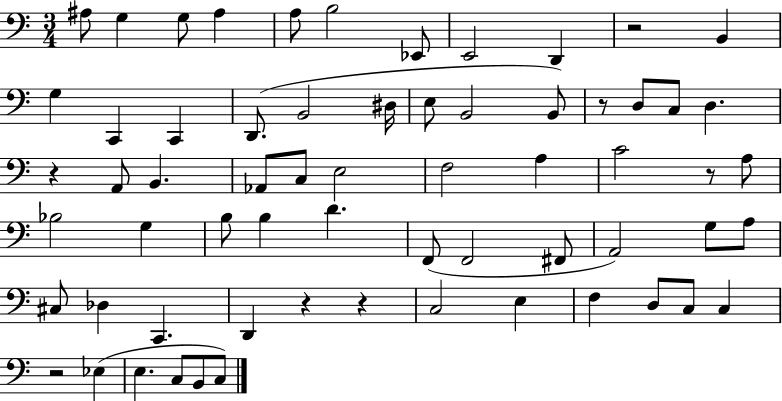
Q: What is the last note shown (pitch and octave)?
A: C3